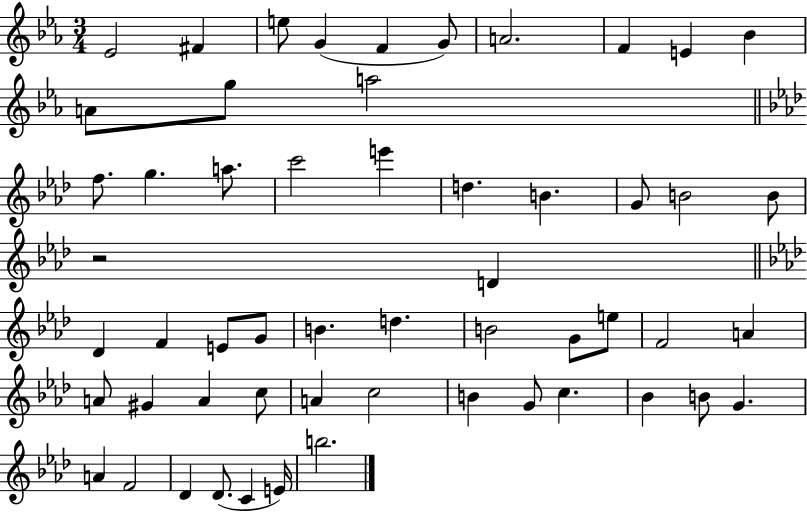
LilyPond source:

{
  \clef treble
  \numericTimeSignature
  \time 3/4
  \key ees \major
  ees'2 fis'4 | e''8 g'4( f'4 g'8) | a'2. | f'4 e'4 bes'4 | \break a'8 g''8 a''2 | \bar "||" \break \key f \minor f''8. g''4. a''8. | c'''2 e'''4 | d''4. b'4. | g'8 b'2 b'8 | \break r2 d'4 | \bar "||" \break \key aes \major des'4 f'4 e'8 g'8 | b'4. d''4. | b'2 g'8 e''8 | f'2 a'4 | \break a'8 gis'4 a'4 c''8 | a'4 c''2 | b'4 g'8 c''4. | bes'4 b'8 g'4. | \break a'4 f'2 | des'4 des'8.( c'4 e'16) | b''2. | \bar "|."
}